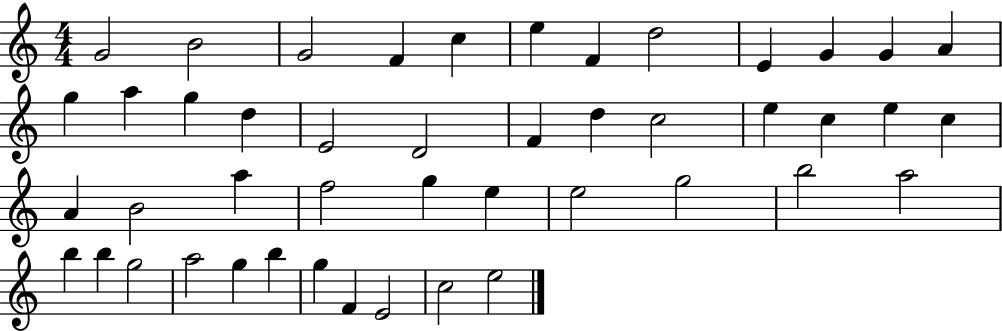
X:1
T:
M:4/4
L:1/8
K:C
G4 B4 | G4 F2 c2 | e2 F2 d4 | E2 G2 G2 A2 |
g2 a2 g2 d2 | E4 D4 | F2 d2 c4 | e2 c2 e2 c2 |
A2 B4 a2 | f4 g2 e2 | e4 g4 | b4 a4 |
b2 b2 g4 | a4 g2 b2 | g2 F2 E4 | c4 e4 |]